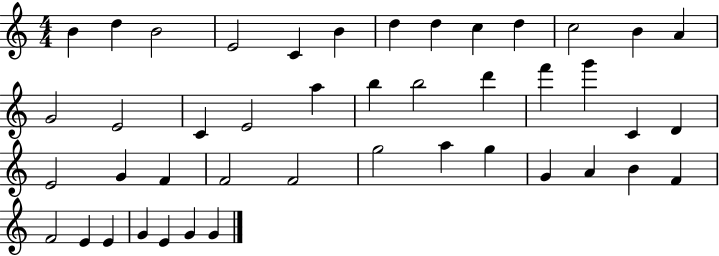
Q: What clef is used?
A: treble